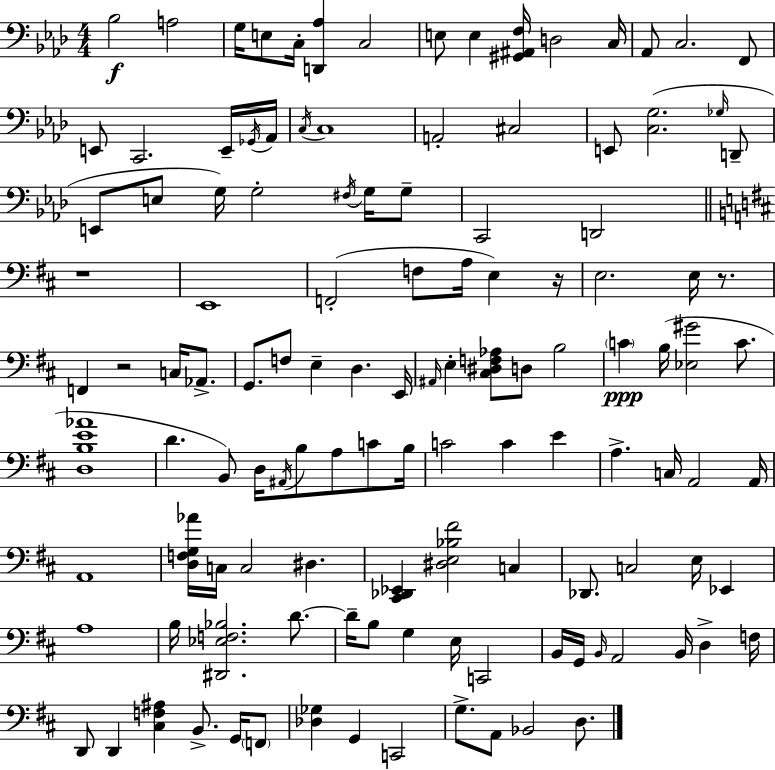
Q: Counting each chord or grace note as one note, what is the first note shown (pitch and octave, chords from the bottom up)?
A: Bb3